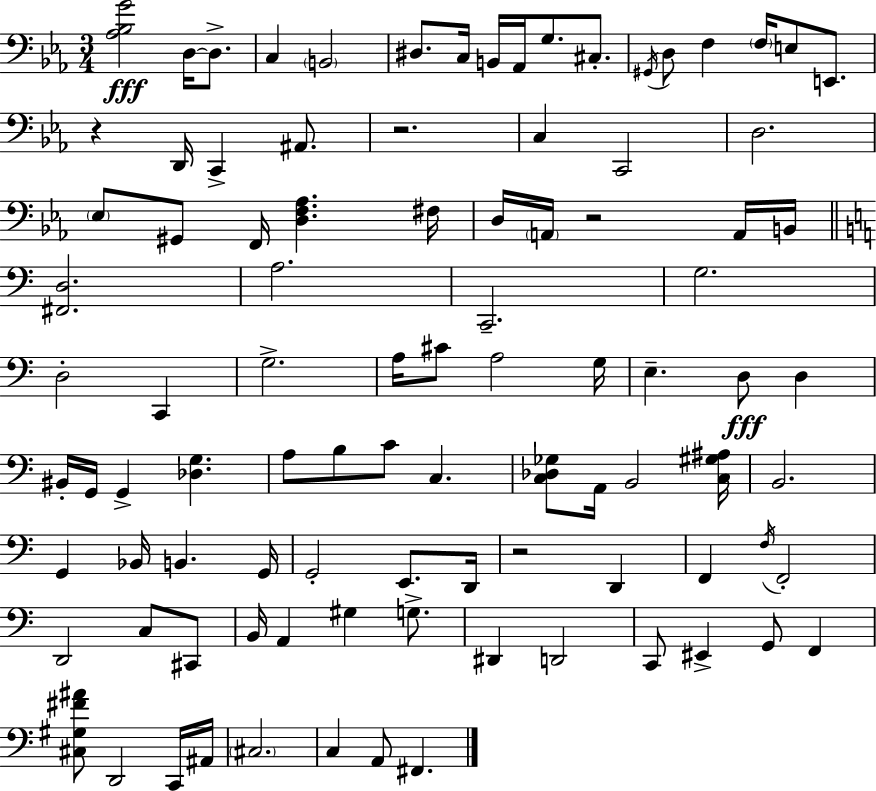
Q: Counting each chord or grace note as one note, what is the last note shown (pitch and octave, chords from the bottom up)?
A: F#2